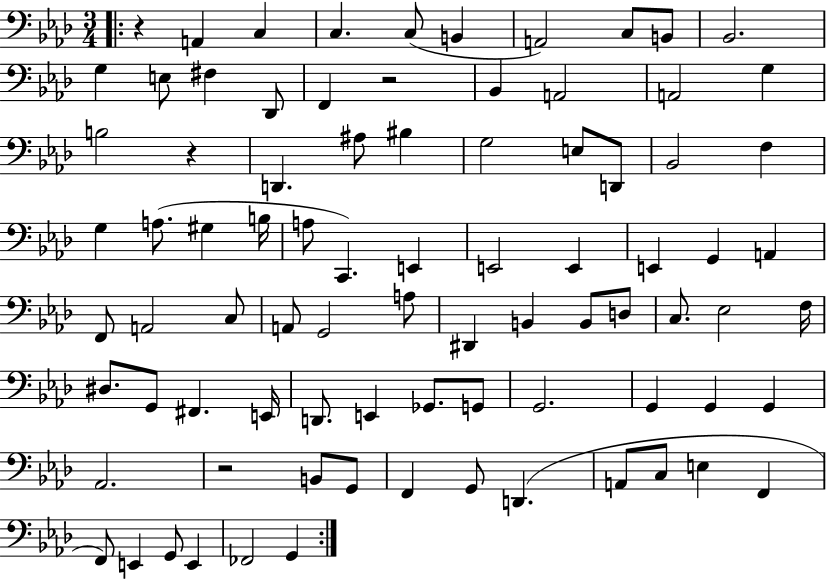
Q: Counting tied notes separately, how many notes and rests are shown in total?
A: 84